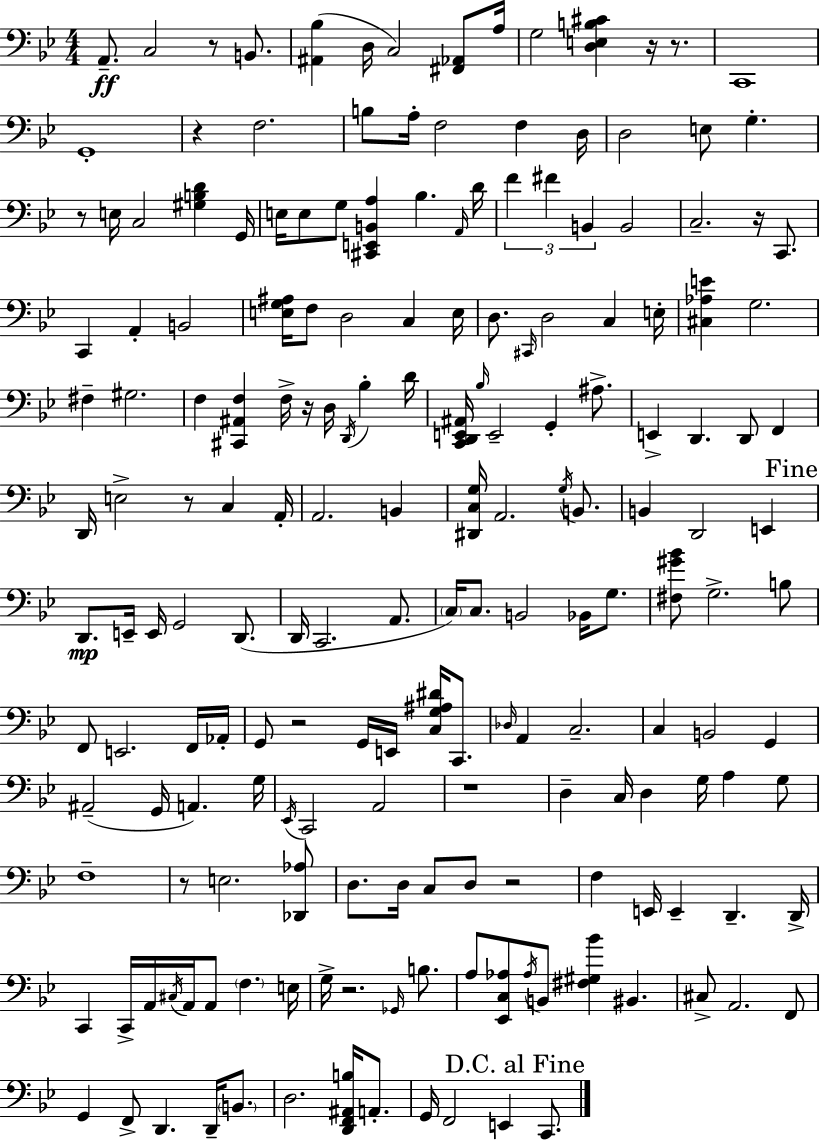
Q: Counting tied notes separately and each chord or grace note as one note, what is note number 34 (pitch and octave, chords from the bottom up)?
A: F#4